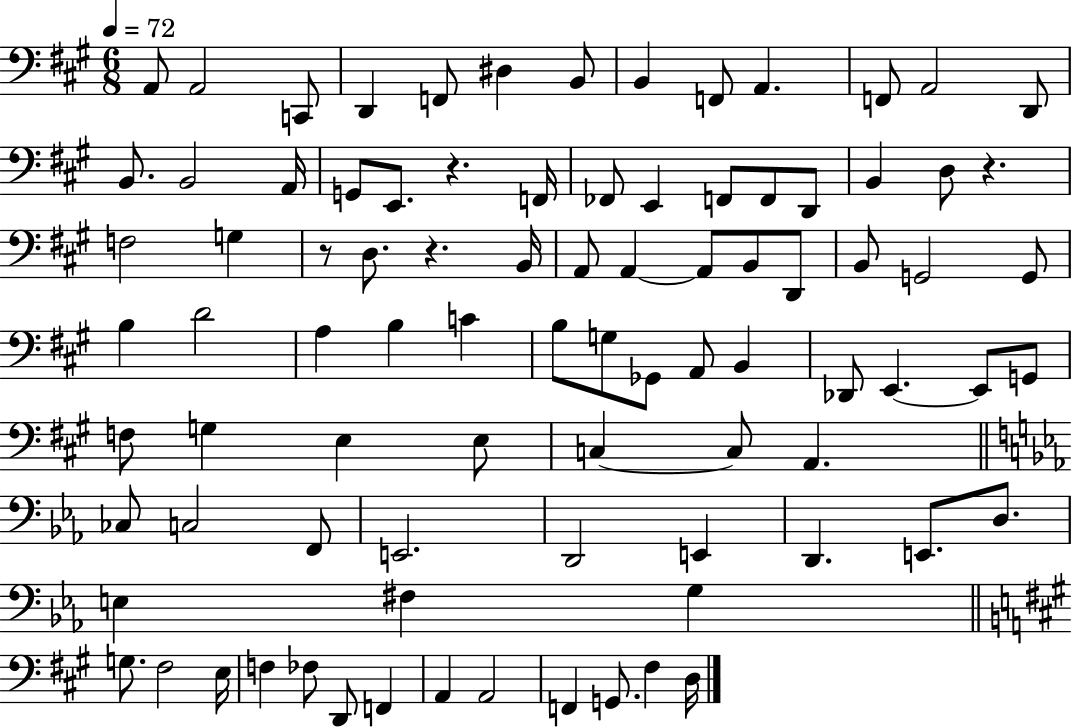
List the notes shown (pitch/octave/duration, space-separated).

A2/e A2/h C2/e D2/q F2/e D#3/q B2/e B2/q F2/e A2/q. F2/e A2/h D2/e B2/e. B2/h A2/s G2/e E2/e. R/q. F2/s Fb2/e E2/q F2/e F2/e D2/e B2/q D3/e R/q. F3/h G3/q R/e D3/e. R/q. B2/s A2/e A2/q A2/e B2/e D2/e B2/e G2/h G2/e B3/q D4/h A3/q B3/q C4/q B3/e G3/e Gb2/e A2/e B2/q Db2/e E2/q. E2/e G2/e F3/e G3/q E3/q E3/e C3/q C3/e A2/q. Cb3/e C3/h F2/e E2/h. D2/h E2/q D2/q. E2/e. D3/e. E3/q F#3/q G3/q G3/e. F#3/h E3/s F3/q Fb3/e D2/e F2/q A2/q A2/h F2/q G2/e. F#3/q D3/s